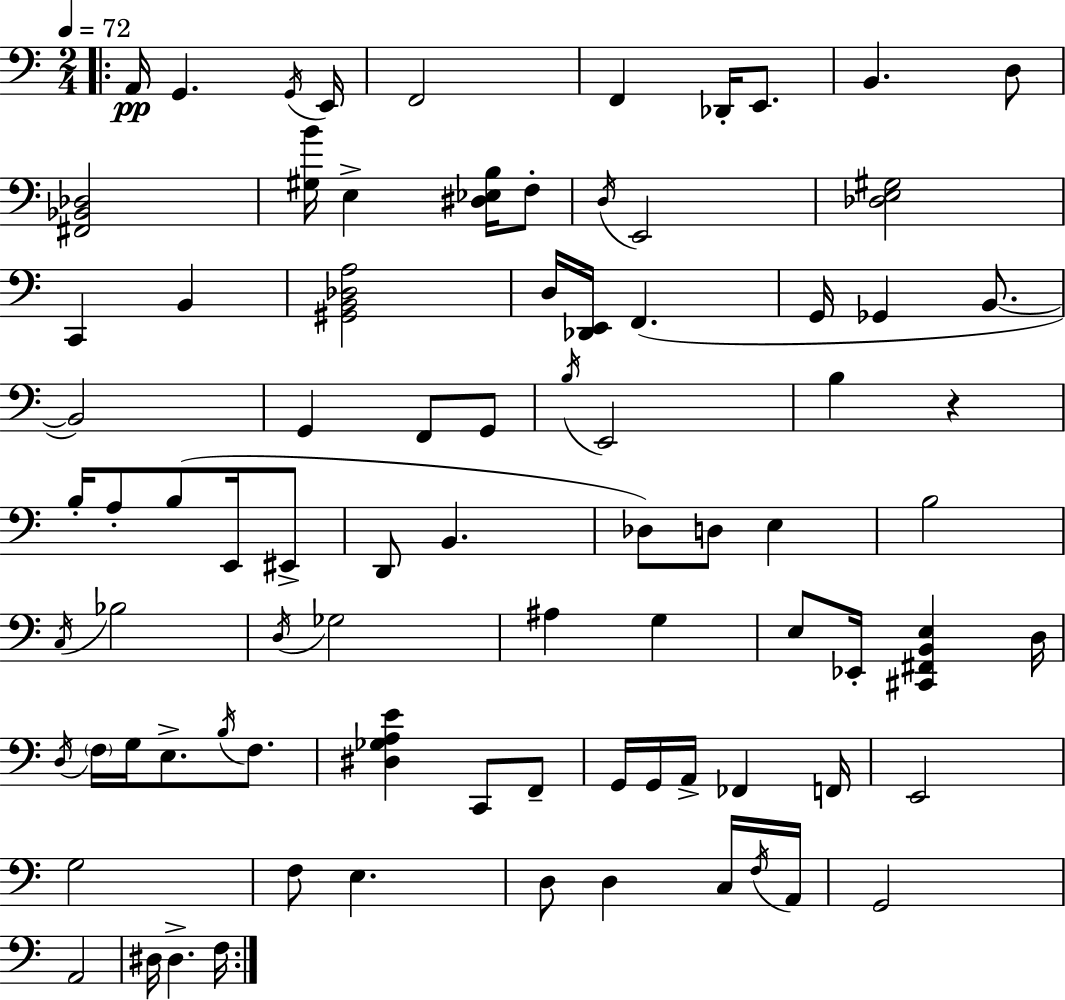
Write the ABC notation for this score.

X:1
T:
M:2/4
L:1/8
Q:1/4=72
K:C clef=bass
|: !pp!A,,/2 G,,3 {/G,,/2} E,,/2 | F,,4 | F,,2 ._D,,/2 E,,3/2 | B,,3 D, |
[^F,,_B,,_D,]4 | [^G,B]/2 !accent!E,2 [^D,_E,B,]/2 .F, | {/D,/2} E,,4 | [_D,E,^G,]4 |
C,,2 B,,2 | [^G,,B,,_D,A,]4 | D,/2 [_D,,E,,]/2 (F,,3 | G,,/2 _G,,2 B,,3/2- |
B,,4) | G,,2 F,, G,, | {/B,/2} E,,4 | B,2 z2 |
.B,/2 .A, (B, E,,/2 !accent!^E,, | D,, B,,3 | _D,) =D, E,2 | B,4 |
{/C,/2} _B,4 | {/D,/2} _G,4 | ^A,2 G,2 | E, ._E,,/2 [^C,,^F,,B,,=E,]2 D,/2 |
{/D,/2} F,/2 G,/2 !accent!E,3/2 {/B,/2} F,3/2 | [^D,_G,A,E]2 C,, !tenuto!F,, | G,,/2 G,,/2 !accent!A,,/2 _F,,2 =F,,/2 | E,,4 |
G,4 | F, E,3 | D, D,2 C,/2 {/F,/2} A,,/2 | G,,4 |
A,,4 | ^D,/2 !accent!^D,3 F,/2 :|